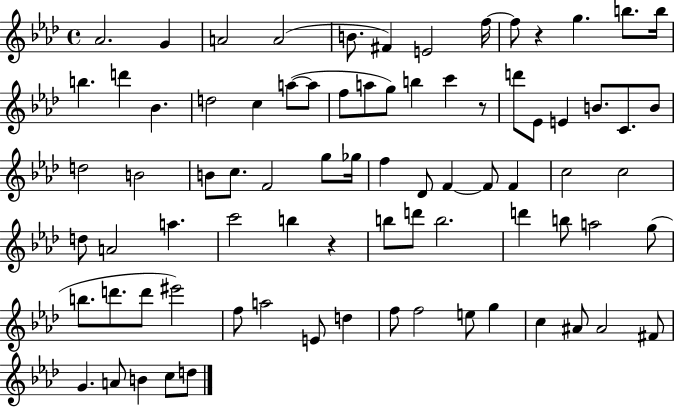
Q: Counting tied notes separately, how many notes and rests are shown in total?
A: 80